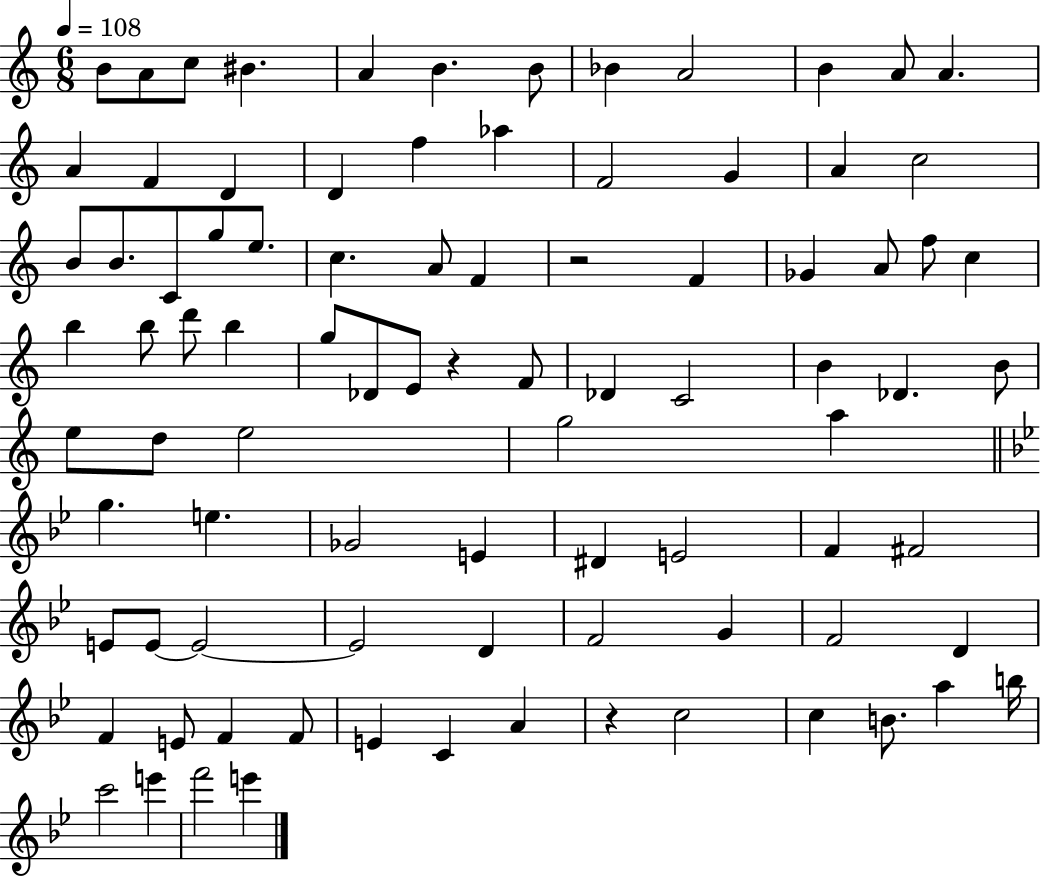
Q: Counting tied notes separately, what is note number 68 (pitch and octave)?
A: G4